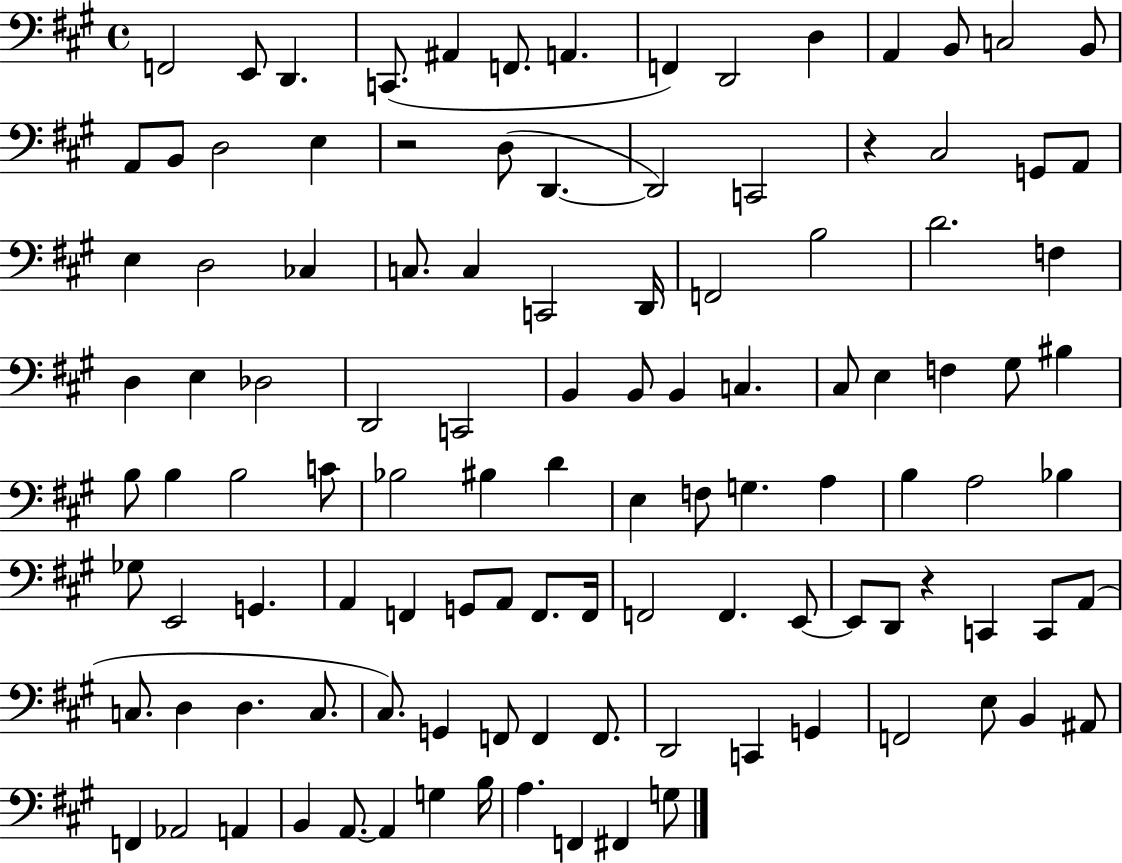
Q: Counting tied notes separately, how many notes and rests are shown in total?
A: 112